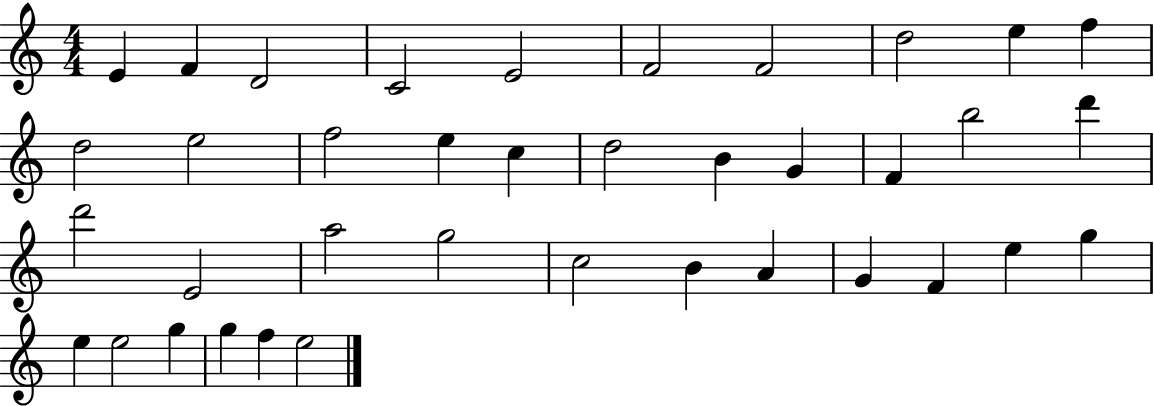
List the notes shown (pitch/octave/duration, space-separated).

E4/q F4/q D4/h C4/h E4/h F4/h F4/h D5/h E5/q F5/q D5/h E5/h F5/h E5/q C5/q D5/h B4/q G4/q F4/q B5/h D6/q D6/h E4/h A5/h G5/h C5/h B4/q A4/q G4/q F4/q E5/q G5/q E5/q E5/h G5/q G5/q F5/q E5/h